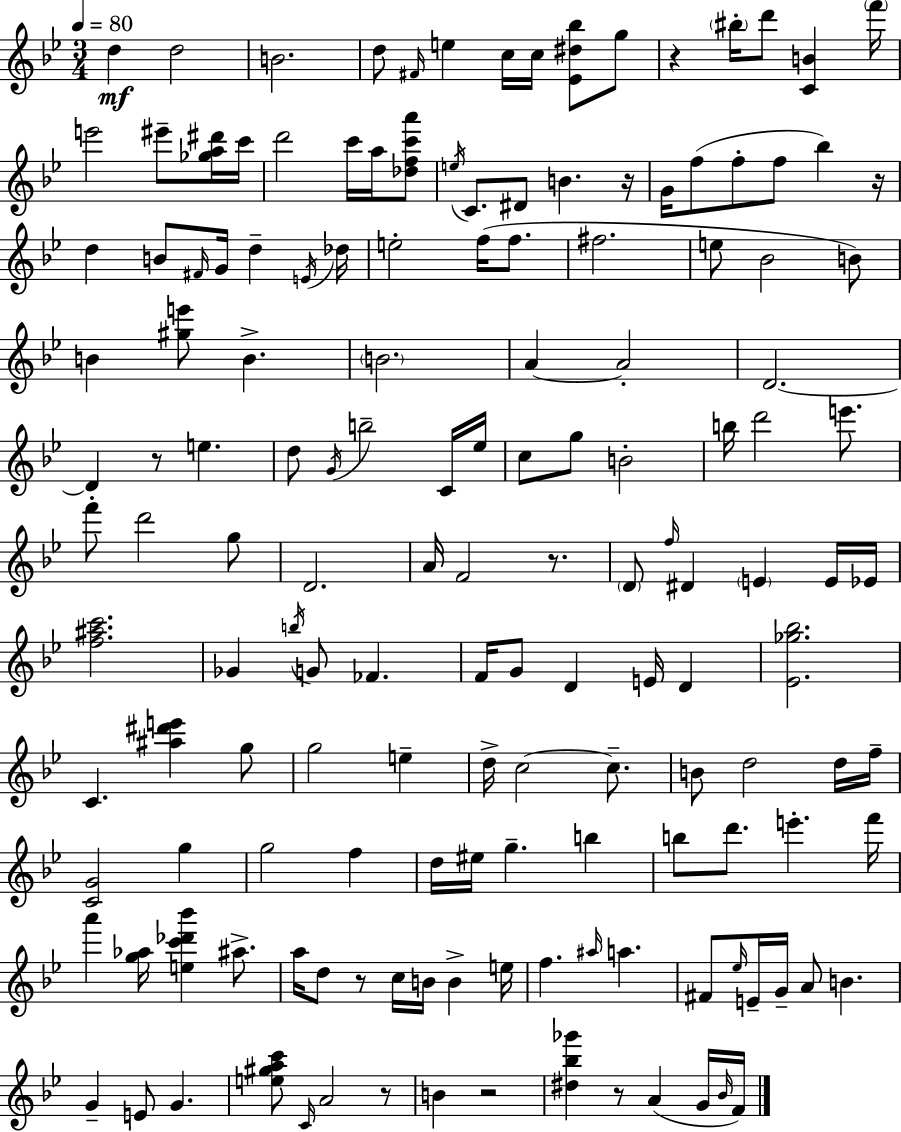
D5/q D5/h B4/h. D5/e {F#4/s} E5/q C5/s C5/s [Eb4,D#5,Bb5]/e G5/e R/q B#5/s D6/e [C4,B4]/q F6/s E6/h E#6/e [Gb5,A5,D#6]/s C6/s D6/h C6/s A5/s [Db5,F5,C6,A6]/e {E5/s} C4/e. D#4/e B4/q. R/s G4/s F5/e F5/e F5/e Bb5/q R/s D5/q B4/e {F#4/s} G4/s D5/q {E4/s} Db5/s E5/h F5/s F5/e. F#5/h. E5/e Bb4/h B4/e B4/q [G#5,E6]/e B4/q. B4/h. A4/q A4/h D4/h. D4/q R/e E5/q. D5/e {G4/s} B5/h C4/s Eb5/s C5/e G5/e B4/h B5/s D6/h E6/e. F6/e D6/h G5/e D4/h. A4/s F4/h R/e. D4/e {F5/s} D#4/q E4/q E4/s Eb4/s [F5,A#5,C6]/h. Gb4/q {B5/s} G4/e Fb4/q. F4/s G4/e D4/q E4/s D4/q [Eb4,Gb5,Bb5]/h. C4/q. [A#5,D#6,E6]/q G5/e G5/h E5/q D5/s C5/h C5/e. B4/e D5/h D5/s F5/s [C4,G4]/h G5/q G5/h F5/q D5/s E#5/s G5/q. B5/q B5/e D6/e. E6/q. F6/s A6/q [G5,Ab5]/s [E5,C6,Db6,Bb6]/q A#5/e. A5/s D5/e R/e C5/s B4/s B4/q E5/s F5/q. {A#5/s} A5/q. F#4/e {Eb5/s} E4/s G4/s A4/e B4/q. G4/q E4/e G4/q. [E5,G#5,A5,C6]/e {C4/s} A4/h R/e B4/q R/h [D#5,Bb5,Gb6]/q R/e A4/q G4/s {Bb4/s} F4/s